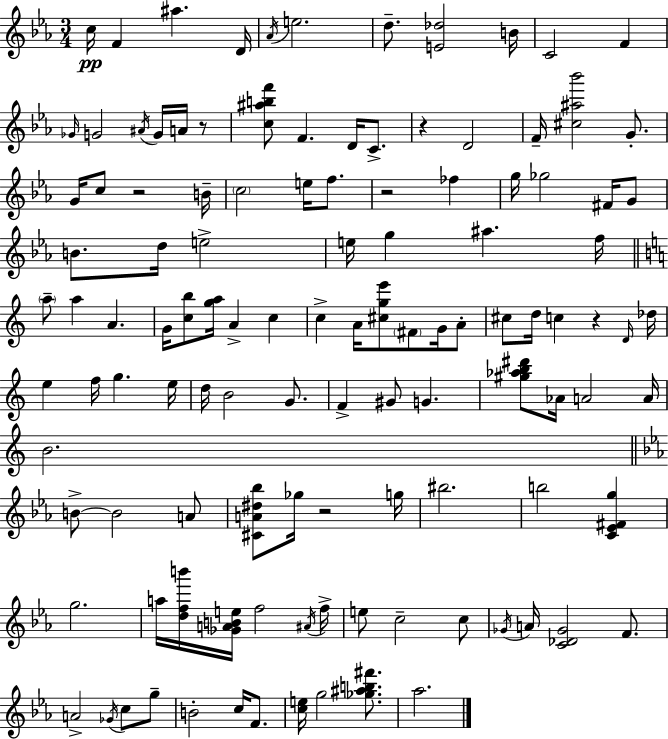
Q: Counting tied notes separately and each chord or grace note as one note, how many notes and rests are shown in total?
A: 116